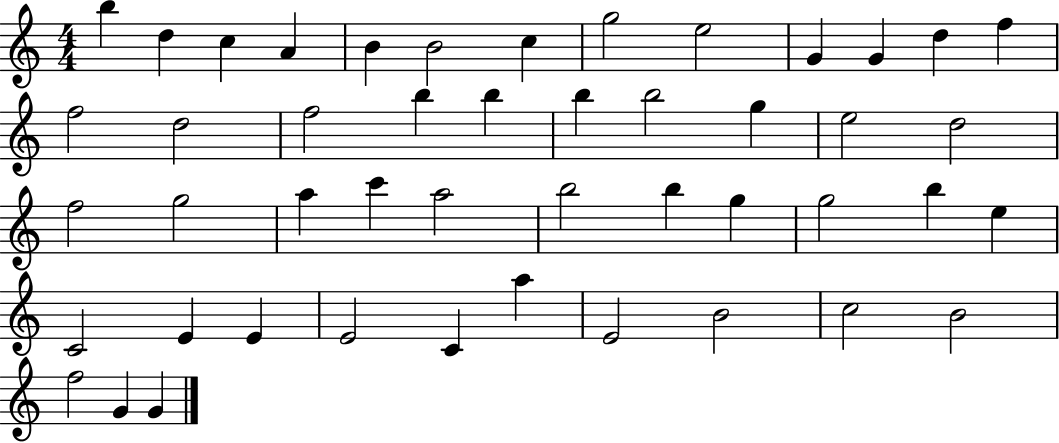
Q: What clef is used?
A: treble